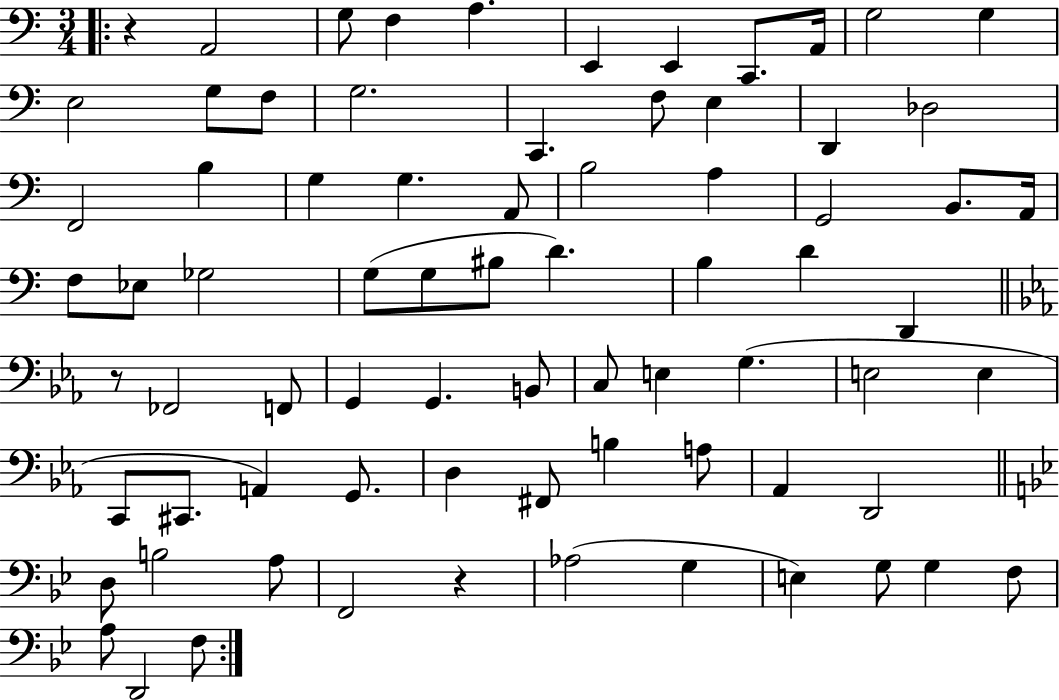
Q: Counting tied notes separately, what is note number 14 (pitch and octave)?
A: G3